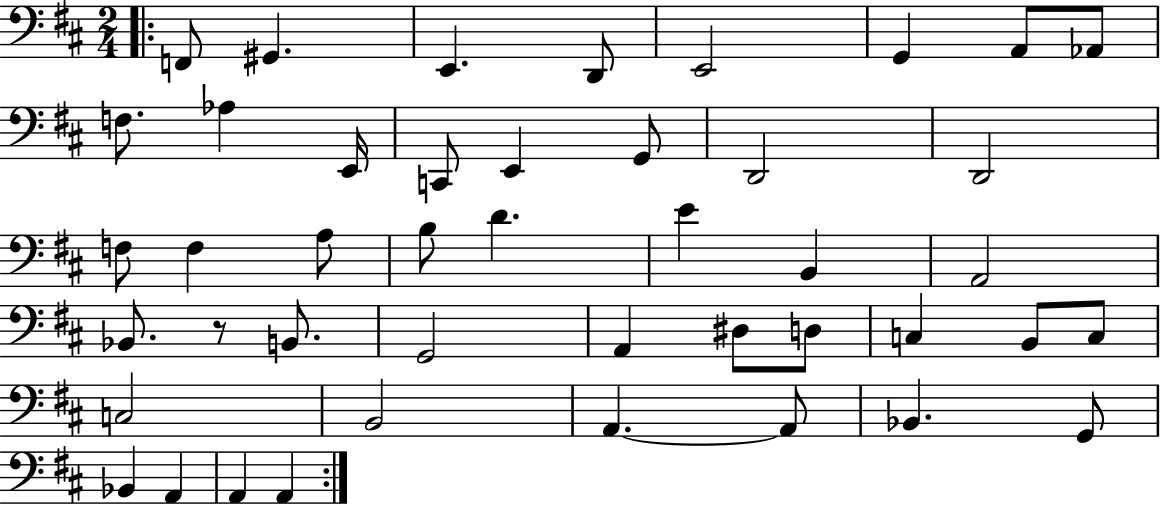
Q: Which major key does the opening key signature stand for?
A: D major